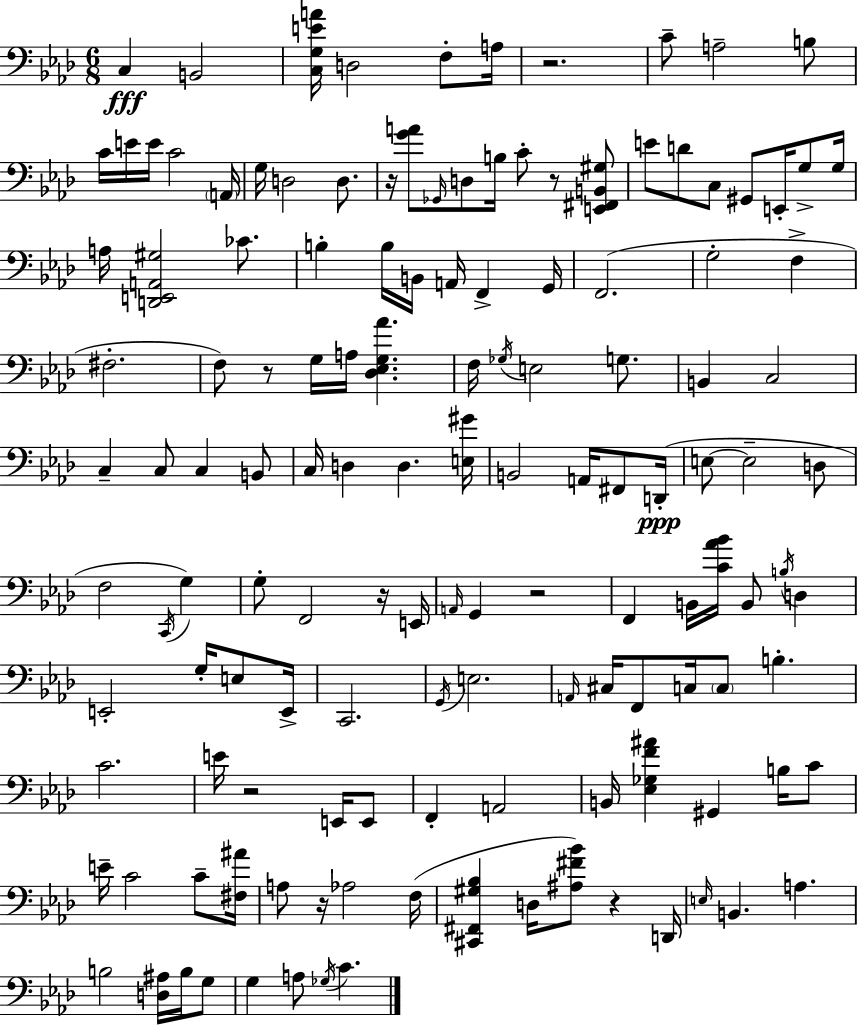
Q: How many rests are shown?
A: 9